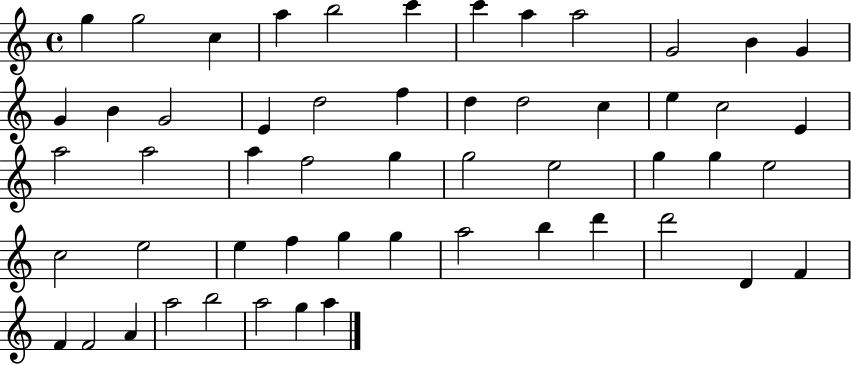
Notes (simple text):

G5/q G5/h C5/q A5/q B5/h C6/q C6/q A5/q A5/h G4/h B4/q G4/q G4/q B4/q G4/h E4/q D5/h F5/q D5/q D5/h C5/q E5/q C5/h E4/q A5/h A5/h A5/q F5/h G5/q G5/h E5/h G5/q G5/q E5/h C5/h E5/h E5/q F5/q G5/q G5/q A5/h B5/q D6/q D6/h D4/q F4/q F4/q F4/h A4/q A5/h B5/h A5/h G5/q A5/q